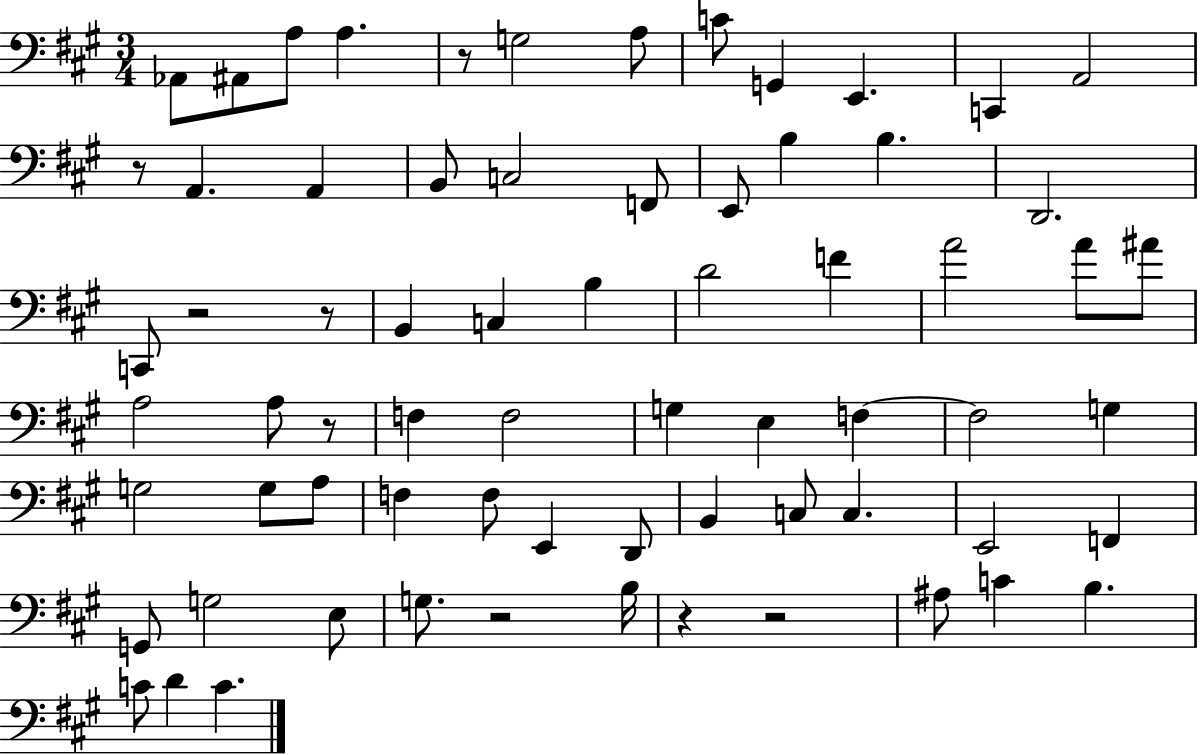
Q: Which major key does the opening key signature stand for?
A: A major